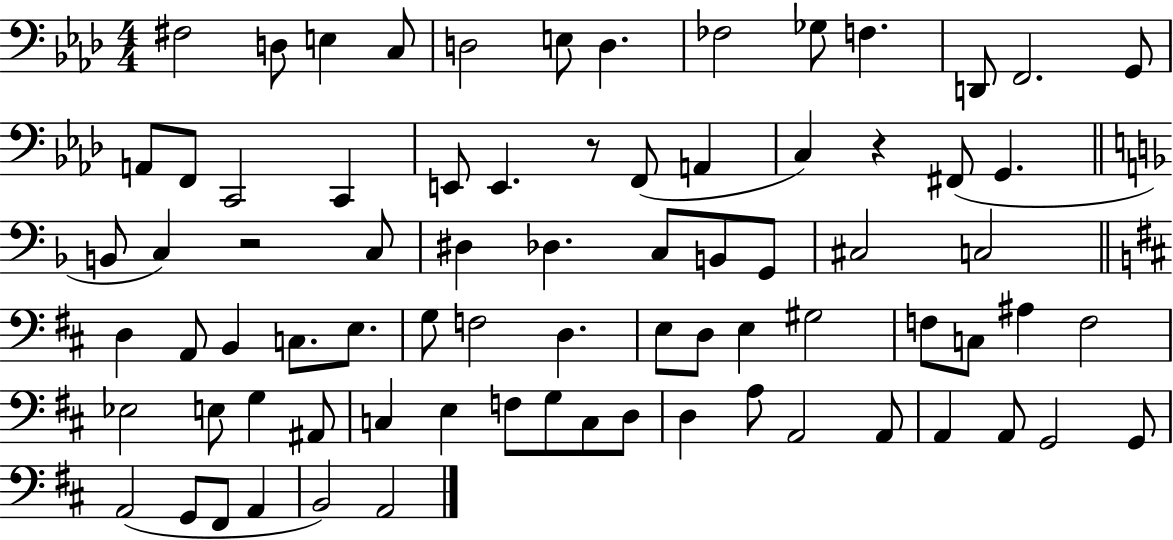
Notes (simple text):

F#3/h D3/e E3/q C3/e D3/h E3/e D3/q. Fb3/h Gb3/e F3/q. D2/e F2/h. G2/e A2/e F2/e C2/h C2/q E2/e E2/q. R/e F2/e A2/q C3/q R/q F#2/e G2/q. B2/e C3/q R/h C3/e D#3/q Db3/q. C3/e B2/e G2/e C#3/h C3/h D3/q A2/e B2/q C3/e. E3/e. G3/e F3/h D3/q. E3/e D3/e E3/q G#3/h F3/e C3/e A#3/q F3/h Eb3/h E3/e G3/q A#2/e C3/q E3/q F3/e G3/e C3/e D3/e D3/q A3/e A2/h A2/e A2/q A2/e G2/h G2/e A2/h G2/e F#2/e A2/q B2/h A2/h